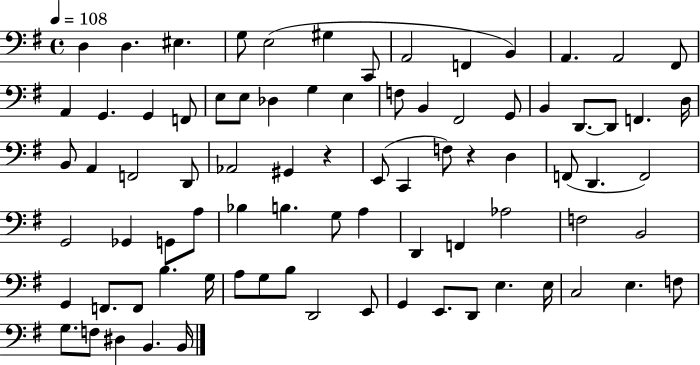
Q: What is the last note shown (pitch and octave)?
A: B2